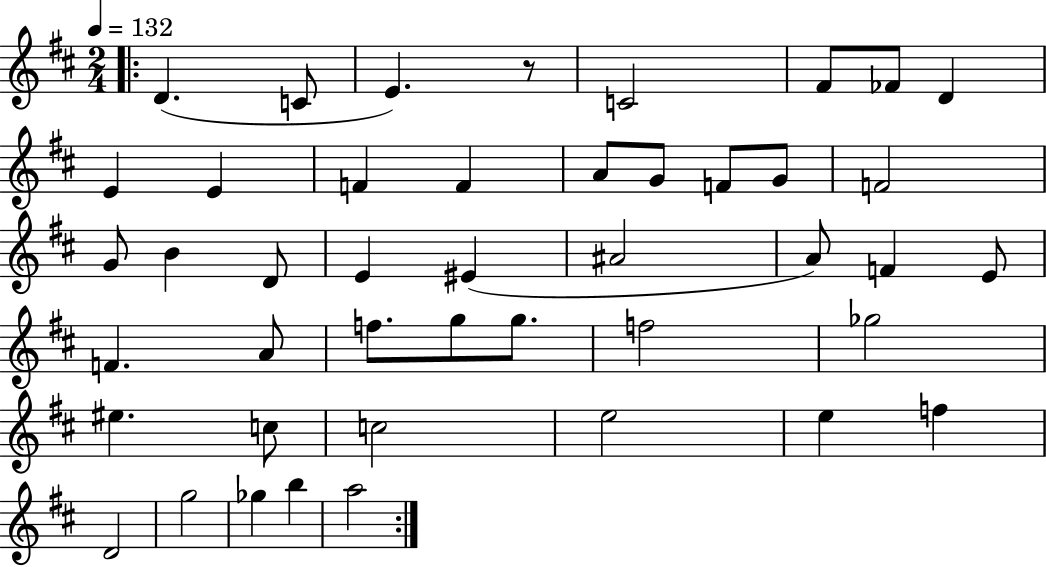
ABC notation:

X:1
T:
M:2/4
L:1/8
Q:1/4=132
K:D
|: (D3 =C | E3) z | =C4 | F _F D2 |
E2 E2 | =F2 =F2 | A G =F G | =F4 |
G B2 D | E2 (^E2 | ^A4 | A) =F2 E |
=F3 A | =f3/2 g g3/2 | =f4 | _g4 |
^e3 =c | =c4 | e4 | e2 =f2 |
D4 | g4 | _g2 b2 | a4 :|